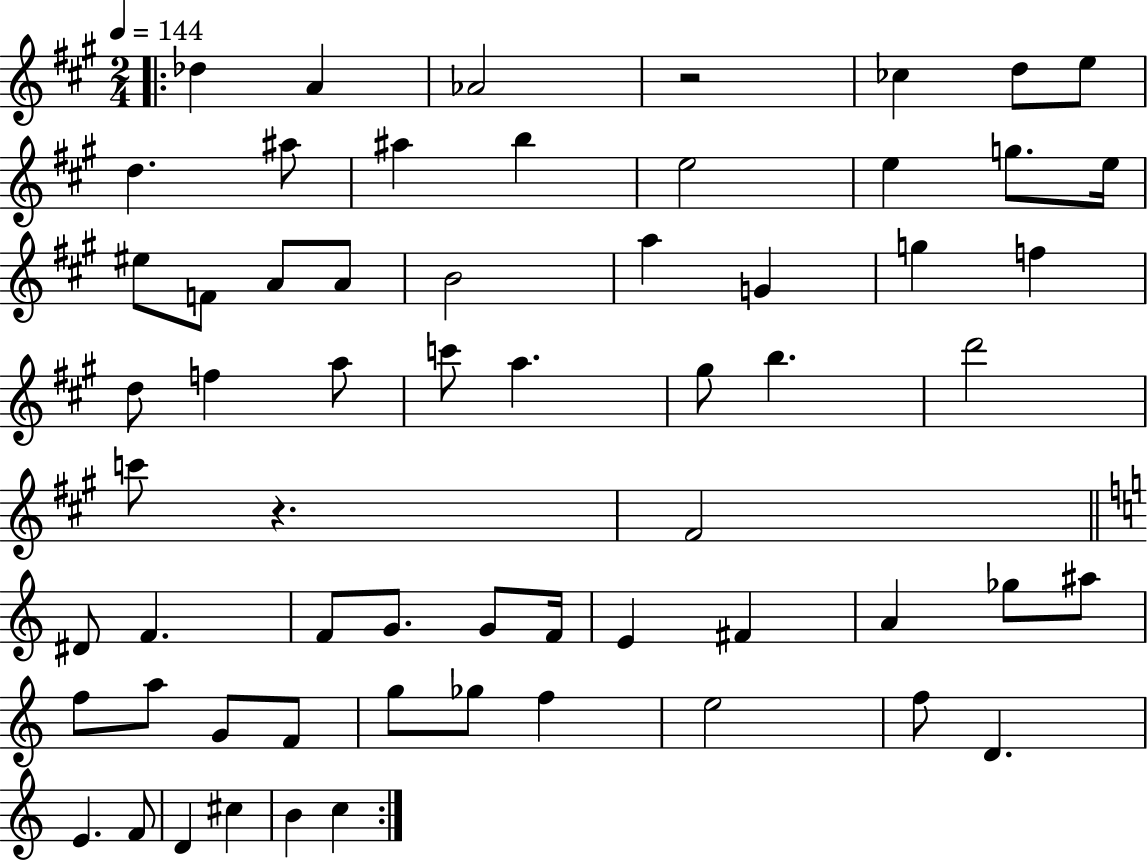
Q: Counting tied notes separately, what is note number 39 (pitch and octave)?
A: F4